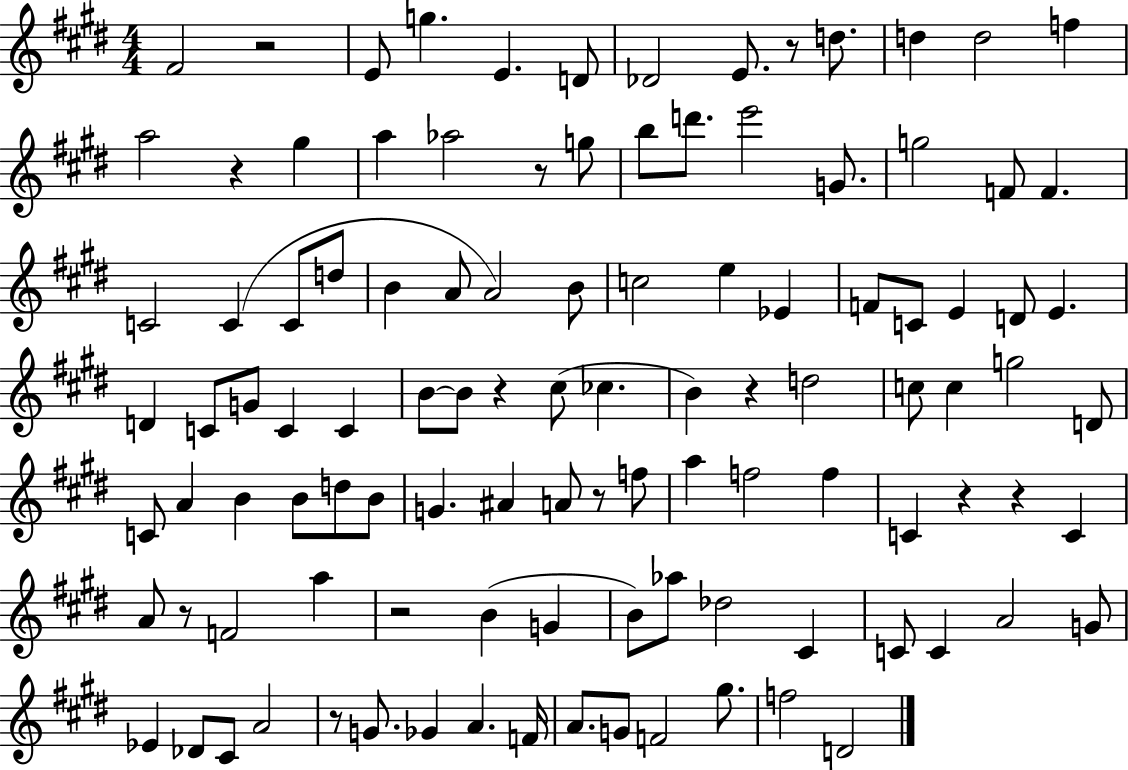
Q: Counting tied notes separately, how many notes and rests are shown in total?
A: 108